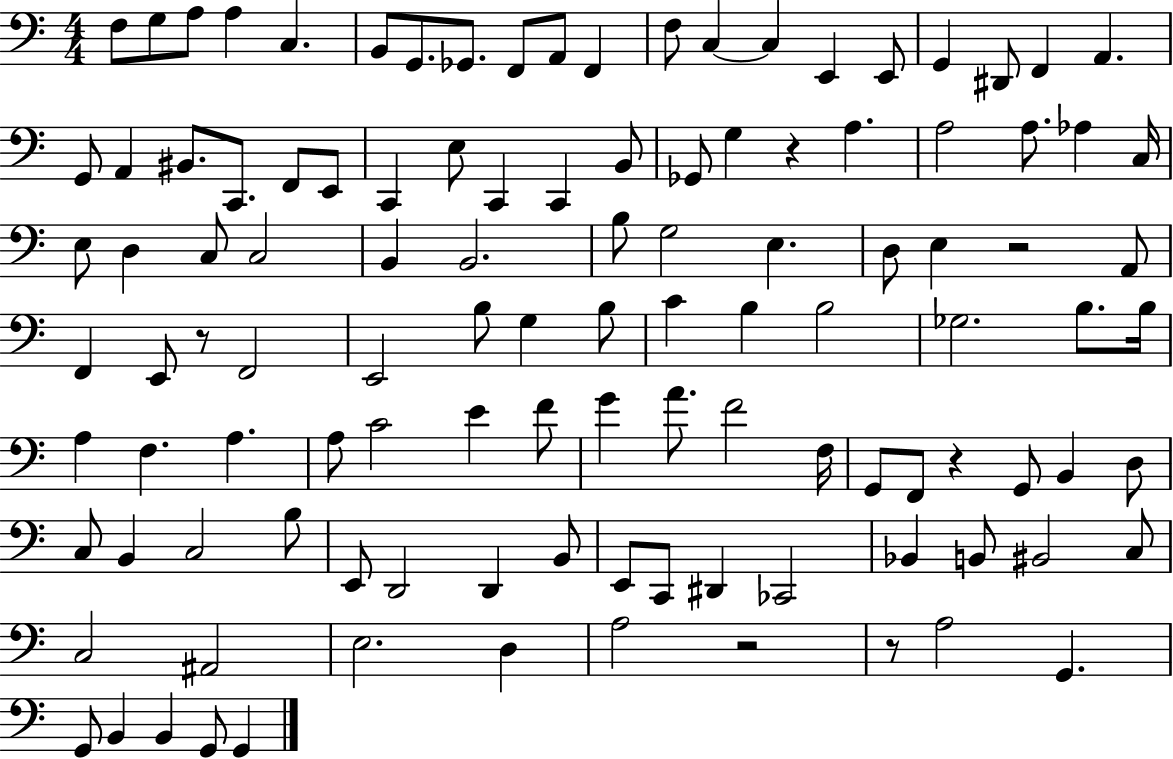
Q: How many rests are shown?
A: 6